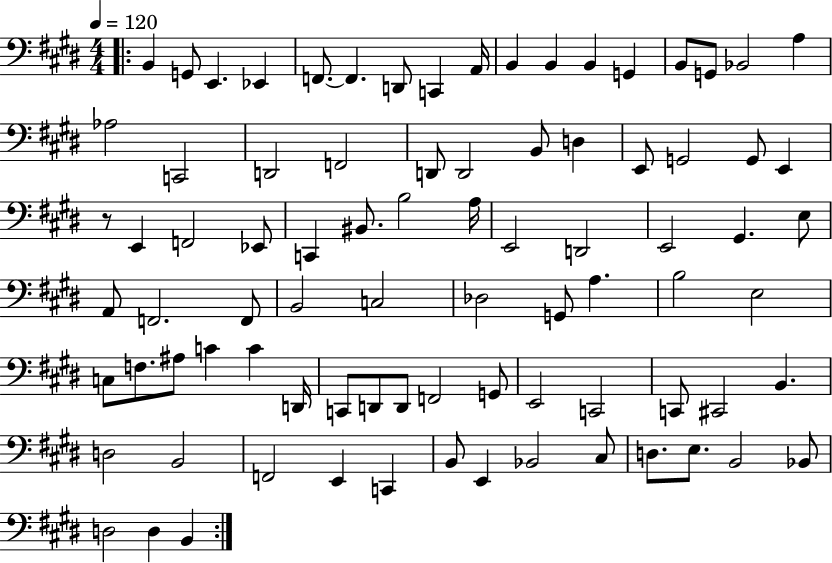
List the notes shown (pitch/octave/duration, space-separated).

B2/q G2/e E2/q. Eb2/q F2/e. F2/q. D2/e C2/q A2/s B2/q B2/q B2/q G2/q B2/e G2/e Bb2/h A3/q Ab3/h C2/h D2/h F2/h D2/e D2/h B2/e D3/q E2/e G2/h G2/e E2/q R/e E2/q F2/h Eb2/e C2/q B#2/e. B3/h A3/s E2/h D2/h E2/h G#2/q. E3/e A2/e F2/h. F2/e B2/h C3/h Db3/h G2/e A3/q. B3/h E3/h C3/e F3/e. A#3/e C4/q C4/q D2/s C2/e D2/e D2/e F2/h G2/e E2/h C2/h C2/e C#2/h B2/q. D3/h B2/h F2/h E2/q C2/q B2/e E2/q Bb2/h C#3/e D3/e. E3/e. B2/h Bb2/e D3/h D3/q B2/q